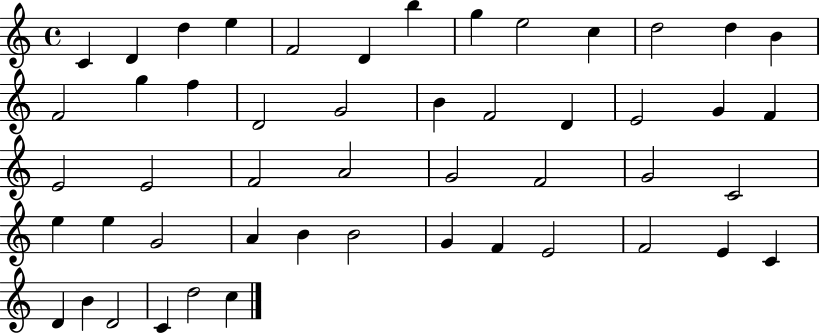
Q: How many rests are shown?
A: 0